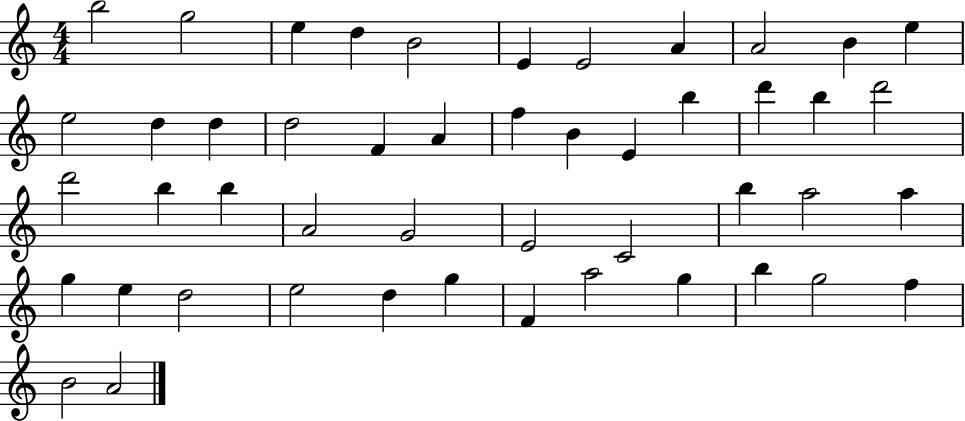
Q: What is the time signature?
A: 4/4